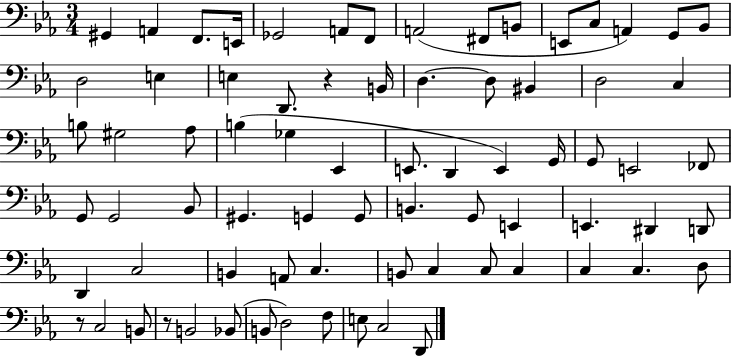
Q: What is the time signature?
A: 3/4